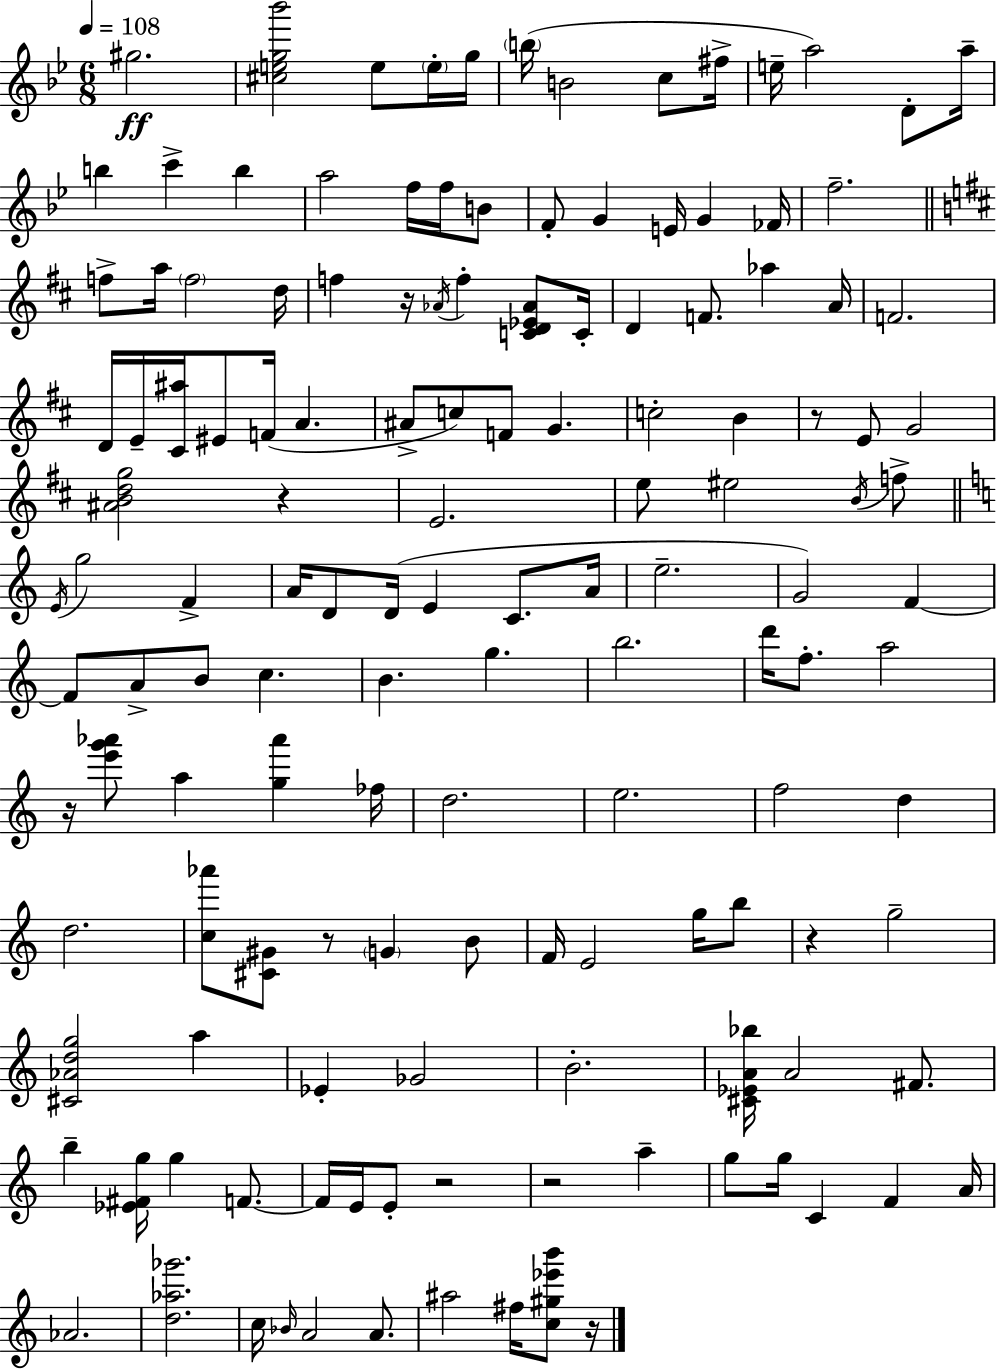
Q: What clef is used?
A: treble